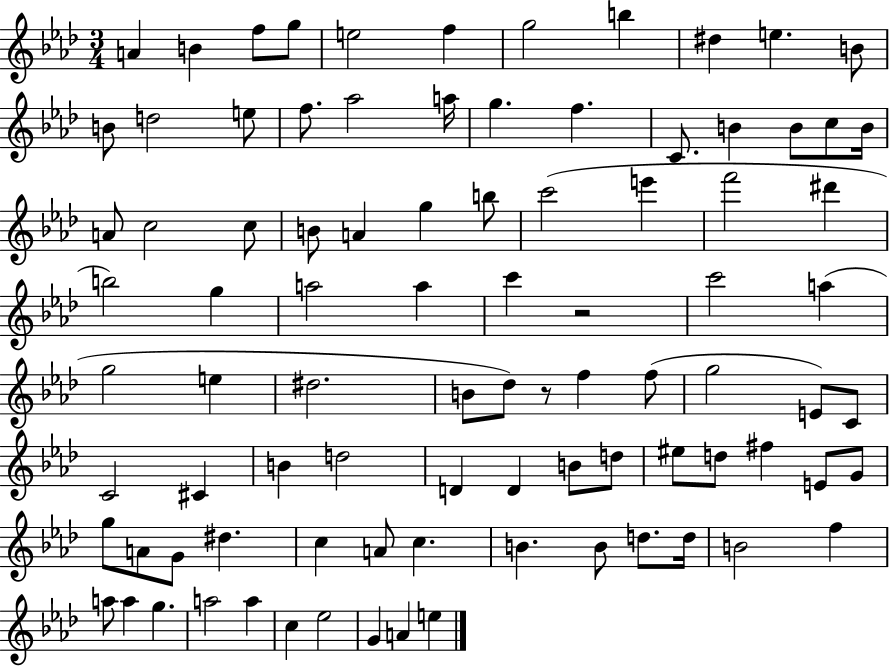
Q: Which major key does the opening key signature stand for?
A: Ab major